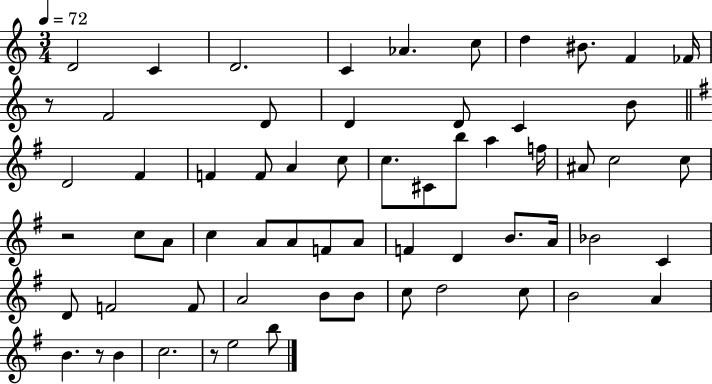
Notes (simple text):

D4/h C4/q D4/h. C4/q Ab4/q. C5/e D5/q B#4/e. F4/q Fb4/s R/e F4/h D4/e D4/q D4/e C4/q B4/e D4/h F#4/q F4/q F4/e A4/q C5/e C5/e. C#4/e B5/e A5/q F5/s A#4/e C5/h C5/e R/h C5/e A4/e C5/q A4/e A4/e F4/e A4/e F4/q D4/q B4/e. A4/s Bb4/h C4/q D4/e F4/h F4/e A4/h B4/e B4/e C5/e D5/h C5/e B4/h A4/q B4/q. R/e B4/q C5/h. R/e E5/h B5/e